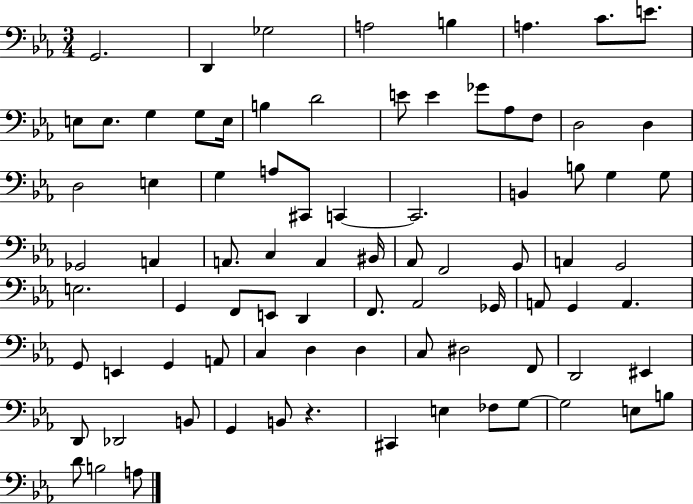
{
  \clef bass
  \numericTimeSignature
  \time 3/4
  \key ees \major
  g,2. | d,4 ges2 | a2 b4 | a4. c'8. e'8. | \break e8 e8. g4 g8 e16 | b4 d'2 | e'8 e'4 ges'8 aes8 f8 | d2 d4 | \break d2 e4 | g4 a8 cis,8 c,4~ | c,2. | b,4 b8 g4 g8 | \break ges,2 a,4 | a,8. c4 a,4 bis,16 | aes,8 f,2 g,8 | a,4 g,2 | \break e2. | g,4 f,8 e,8 d,4 | f,8. aes,2 ges,16 | a,8 g,4 a,4. | \break g,8 e,4 g,4 a,8 | c4 d4 d4 | c8 dis2 f,8 | d,2 eis,4 | \break d,8 des,2 b,8 | g,4 b,8 r4. | cis,4 e4 fes8 g8~ | g2 e8 b8 | \break d'8 b2 a8 | \bar "|."
}